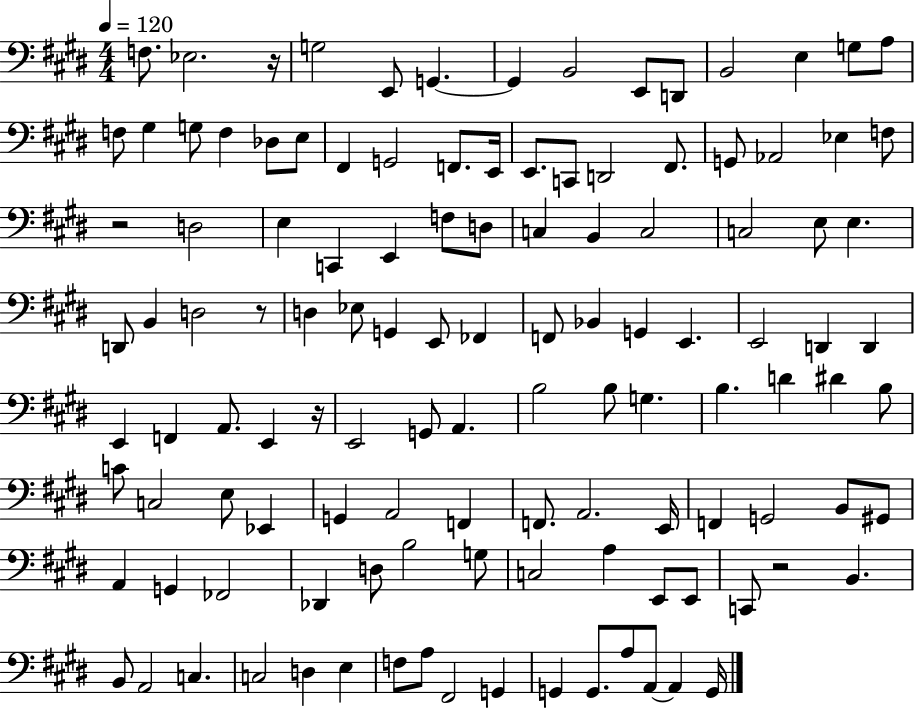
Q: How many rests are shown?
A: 5